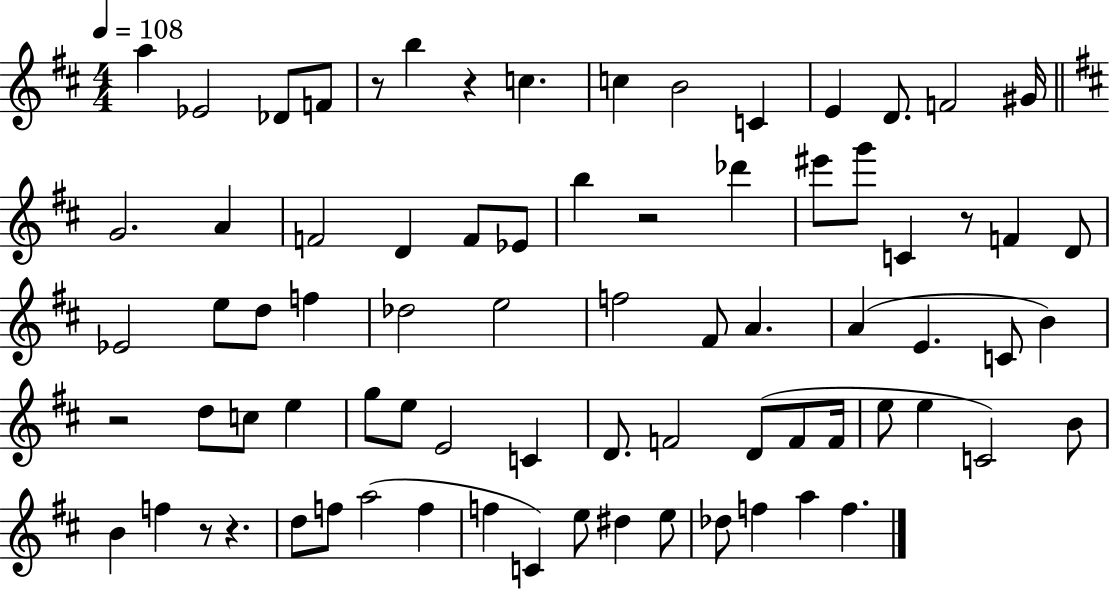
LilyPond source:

{
  \clef treble
  \numericTimeSignature
  \time 4/4
  \key d \major
  \tempo 4 = 108
  a''4 ees'2 des'8 f'8 | r8 b''4 r4 c''4. | c''4 b'2 c'4 | e'4 d'8. f'2 gis'16 | \break \bar "||" \break \key d \major g'2. a'4 | f'2 d'4 f'8 ees'8 | b''4 r2 des'''4 | eis'''8 g'''8 c'4 r8 f'4 d'8 | \break ees'2 e''8 d''8 f''4 | des''2 e''2 | f''2 fis'8 a'4. | a'4( e'4. c'8 b'4) | \break r2 d''8 c''8 e''4 | g''8 e''8 e'2 c'4 | d'8. f'2 d'8( f'8 f'16 | e''8 e''4 c'2) b'8 | \break b'4 f''4 r8 r4. | d''8 f''8 a''2( f''4 | f''4 c'4) e''8 dis''4 e''8 | des''8 f''4 a''4 f''4. | \break \bar "|."
}